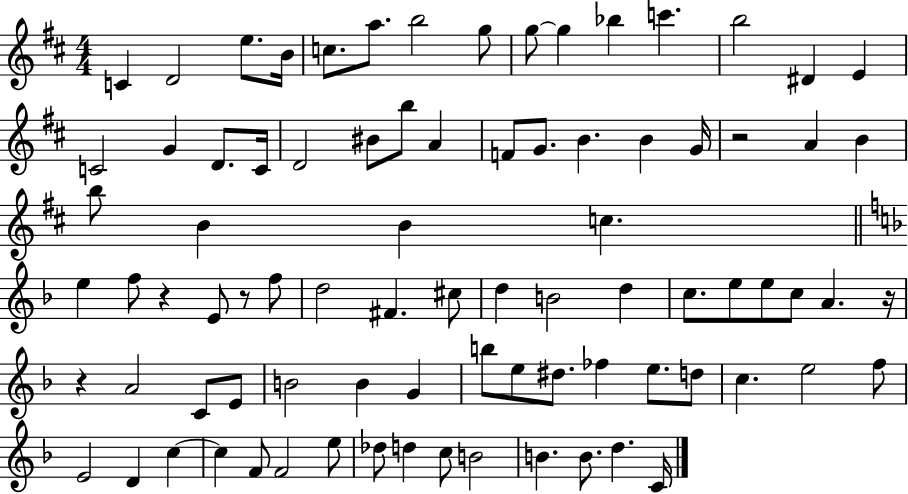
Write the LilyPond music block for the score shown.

{
  \clef treble
  \numericTimeSignature
  \time 4/4
  \key d \major
  c'4 d'2 e''8. b'16 | c''8. a''8. b''2 g''8 | g''8~ g''4 bes''4 c'''4. | b''2 dis'4 e'4 | \break c'2 g'4 d'8. c'16 | d'2 bis'8 b''8 a'4 | f'8 g'8. b'4. b'4 g'16 | r2 a'4 b'4 | \break b''8 b'4 b'4 c''4. | \bar "||" \break \key f \major e''4 f''8 r4 e'8 r8 f''8 | d''2 fis'4. cis''8 | d''4 b'2 d''4 | c''8. e''8 e''8 c''8 a'4. r16 | \break r4 a'2 c'8 e'8 | b'2 b'4 g'4 | b''8 e''8 dis''8. fes''4 e''8. d''8 | c''4. e''2 f''8 | \break e'2 d'4 c''4~ | c''4 f'8 f'2 e''8 | des''8 d''4 c''8 b'2 | b'4. b'8. d''4. c'16 | \break \bar "|."
}